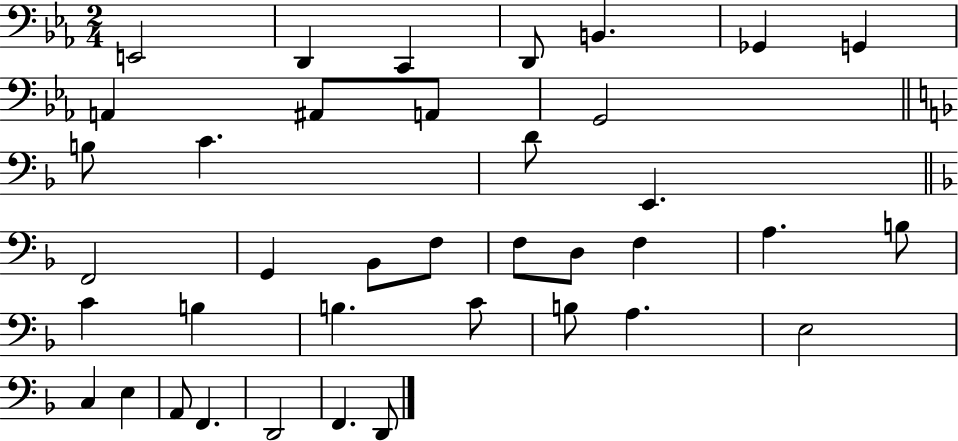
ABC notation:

X:1
T:
M:2/4
L:1/8
K:Eb clef=bass
=E,,4 | D,,2 C,,2 | D,, =B,,3 | _G,,2 =G,,2 |
=A,,2 ^A,, =A,, | G,,4 ||
K:F clef=bass
=B, C3 | D E,,3 ||
K:F clef=bass
F,,4 | G,,2 B,, F, | F, D, F,2 | A,3 =B, |
C2 =B,2 | =B,3 C | =B, A,3 | E,4 |
C,2 E,2 | A,, F,,3 | D,,4 | F,,3 D,, |]